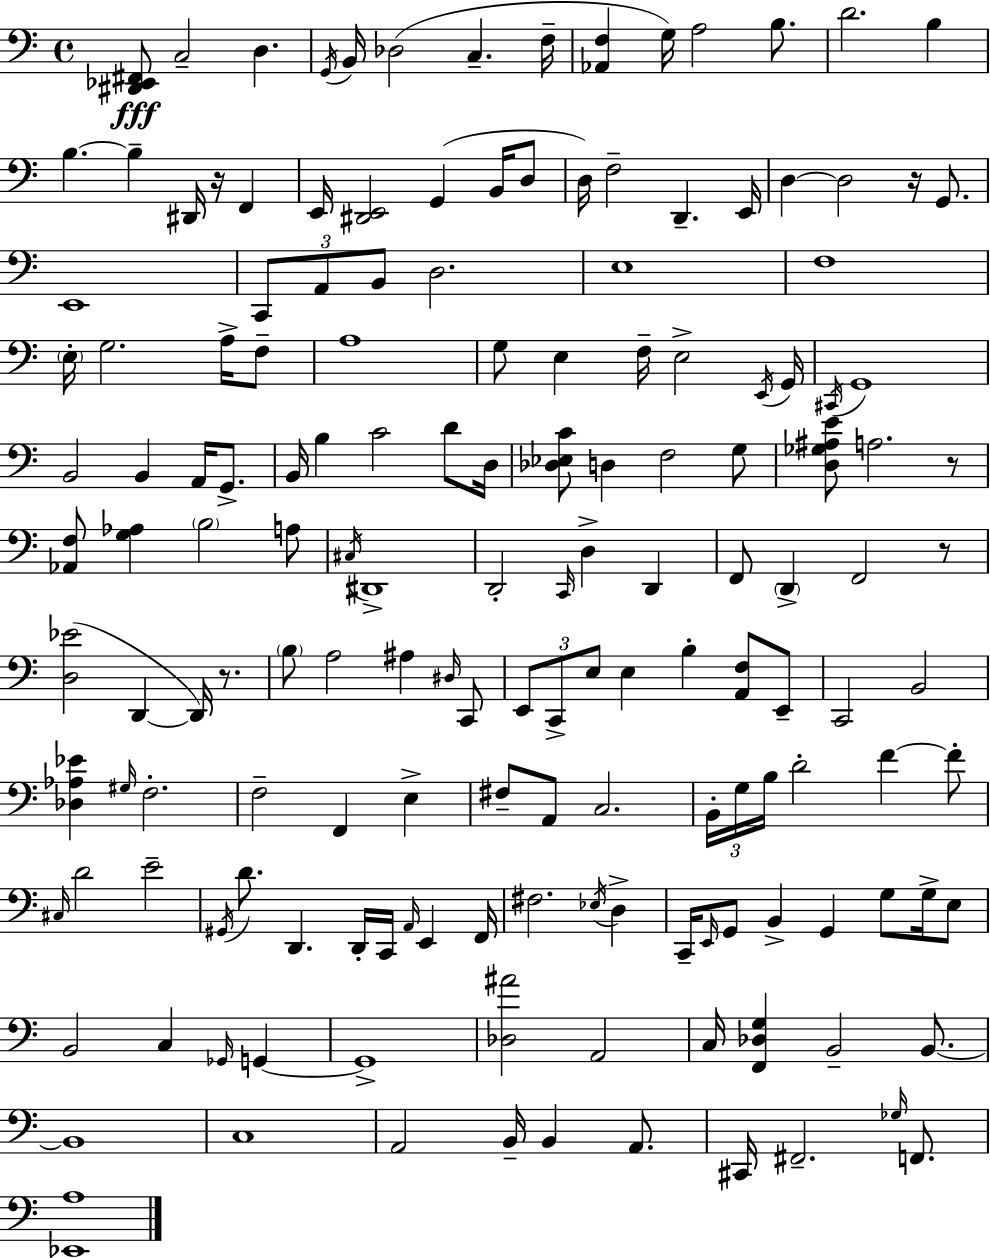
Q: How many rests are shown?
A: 5